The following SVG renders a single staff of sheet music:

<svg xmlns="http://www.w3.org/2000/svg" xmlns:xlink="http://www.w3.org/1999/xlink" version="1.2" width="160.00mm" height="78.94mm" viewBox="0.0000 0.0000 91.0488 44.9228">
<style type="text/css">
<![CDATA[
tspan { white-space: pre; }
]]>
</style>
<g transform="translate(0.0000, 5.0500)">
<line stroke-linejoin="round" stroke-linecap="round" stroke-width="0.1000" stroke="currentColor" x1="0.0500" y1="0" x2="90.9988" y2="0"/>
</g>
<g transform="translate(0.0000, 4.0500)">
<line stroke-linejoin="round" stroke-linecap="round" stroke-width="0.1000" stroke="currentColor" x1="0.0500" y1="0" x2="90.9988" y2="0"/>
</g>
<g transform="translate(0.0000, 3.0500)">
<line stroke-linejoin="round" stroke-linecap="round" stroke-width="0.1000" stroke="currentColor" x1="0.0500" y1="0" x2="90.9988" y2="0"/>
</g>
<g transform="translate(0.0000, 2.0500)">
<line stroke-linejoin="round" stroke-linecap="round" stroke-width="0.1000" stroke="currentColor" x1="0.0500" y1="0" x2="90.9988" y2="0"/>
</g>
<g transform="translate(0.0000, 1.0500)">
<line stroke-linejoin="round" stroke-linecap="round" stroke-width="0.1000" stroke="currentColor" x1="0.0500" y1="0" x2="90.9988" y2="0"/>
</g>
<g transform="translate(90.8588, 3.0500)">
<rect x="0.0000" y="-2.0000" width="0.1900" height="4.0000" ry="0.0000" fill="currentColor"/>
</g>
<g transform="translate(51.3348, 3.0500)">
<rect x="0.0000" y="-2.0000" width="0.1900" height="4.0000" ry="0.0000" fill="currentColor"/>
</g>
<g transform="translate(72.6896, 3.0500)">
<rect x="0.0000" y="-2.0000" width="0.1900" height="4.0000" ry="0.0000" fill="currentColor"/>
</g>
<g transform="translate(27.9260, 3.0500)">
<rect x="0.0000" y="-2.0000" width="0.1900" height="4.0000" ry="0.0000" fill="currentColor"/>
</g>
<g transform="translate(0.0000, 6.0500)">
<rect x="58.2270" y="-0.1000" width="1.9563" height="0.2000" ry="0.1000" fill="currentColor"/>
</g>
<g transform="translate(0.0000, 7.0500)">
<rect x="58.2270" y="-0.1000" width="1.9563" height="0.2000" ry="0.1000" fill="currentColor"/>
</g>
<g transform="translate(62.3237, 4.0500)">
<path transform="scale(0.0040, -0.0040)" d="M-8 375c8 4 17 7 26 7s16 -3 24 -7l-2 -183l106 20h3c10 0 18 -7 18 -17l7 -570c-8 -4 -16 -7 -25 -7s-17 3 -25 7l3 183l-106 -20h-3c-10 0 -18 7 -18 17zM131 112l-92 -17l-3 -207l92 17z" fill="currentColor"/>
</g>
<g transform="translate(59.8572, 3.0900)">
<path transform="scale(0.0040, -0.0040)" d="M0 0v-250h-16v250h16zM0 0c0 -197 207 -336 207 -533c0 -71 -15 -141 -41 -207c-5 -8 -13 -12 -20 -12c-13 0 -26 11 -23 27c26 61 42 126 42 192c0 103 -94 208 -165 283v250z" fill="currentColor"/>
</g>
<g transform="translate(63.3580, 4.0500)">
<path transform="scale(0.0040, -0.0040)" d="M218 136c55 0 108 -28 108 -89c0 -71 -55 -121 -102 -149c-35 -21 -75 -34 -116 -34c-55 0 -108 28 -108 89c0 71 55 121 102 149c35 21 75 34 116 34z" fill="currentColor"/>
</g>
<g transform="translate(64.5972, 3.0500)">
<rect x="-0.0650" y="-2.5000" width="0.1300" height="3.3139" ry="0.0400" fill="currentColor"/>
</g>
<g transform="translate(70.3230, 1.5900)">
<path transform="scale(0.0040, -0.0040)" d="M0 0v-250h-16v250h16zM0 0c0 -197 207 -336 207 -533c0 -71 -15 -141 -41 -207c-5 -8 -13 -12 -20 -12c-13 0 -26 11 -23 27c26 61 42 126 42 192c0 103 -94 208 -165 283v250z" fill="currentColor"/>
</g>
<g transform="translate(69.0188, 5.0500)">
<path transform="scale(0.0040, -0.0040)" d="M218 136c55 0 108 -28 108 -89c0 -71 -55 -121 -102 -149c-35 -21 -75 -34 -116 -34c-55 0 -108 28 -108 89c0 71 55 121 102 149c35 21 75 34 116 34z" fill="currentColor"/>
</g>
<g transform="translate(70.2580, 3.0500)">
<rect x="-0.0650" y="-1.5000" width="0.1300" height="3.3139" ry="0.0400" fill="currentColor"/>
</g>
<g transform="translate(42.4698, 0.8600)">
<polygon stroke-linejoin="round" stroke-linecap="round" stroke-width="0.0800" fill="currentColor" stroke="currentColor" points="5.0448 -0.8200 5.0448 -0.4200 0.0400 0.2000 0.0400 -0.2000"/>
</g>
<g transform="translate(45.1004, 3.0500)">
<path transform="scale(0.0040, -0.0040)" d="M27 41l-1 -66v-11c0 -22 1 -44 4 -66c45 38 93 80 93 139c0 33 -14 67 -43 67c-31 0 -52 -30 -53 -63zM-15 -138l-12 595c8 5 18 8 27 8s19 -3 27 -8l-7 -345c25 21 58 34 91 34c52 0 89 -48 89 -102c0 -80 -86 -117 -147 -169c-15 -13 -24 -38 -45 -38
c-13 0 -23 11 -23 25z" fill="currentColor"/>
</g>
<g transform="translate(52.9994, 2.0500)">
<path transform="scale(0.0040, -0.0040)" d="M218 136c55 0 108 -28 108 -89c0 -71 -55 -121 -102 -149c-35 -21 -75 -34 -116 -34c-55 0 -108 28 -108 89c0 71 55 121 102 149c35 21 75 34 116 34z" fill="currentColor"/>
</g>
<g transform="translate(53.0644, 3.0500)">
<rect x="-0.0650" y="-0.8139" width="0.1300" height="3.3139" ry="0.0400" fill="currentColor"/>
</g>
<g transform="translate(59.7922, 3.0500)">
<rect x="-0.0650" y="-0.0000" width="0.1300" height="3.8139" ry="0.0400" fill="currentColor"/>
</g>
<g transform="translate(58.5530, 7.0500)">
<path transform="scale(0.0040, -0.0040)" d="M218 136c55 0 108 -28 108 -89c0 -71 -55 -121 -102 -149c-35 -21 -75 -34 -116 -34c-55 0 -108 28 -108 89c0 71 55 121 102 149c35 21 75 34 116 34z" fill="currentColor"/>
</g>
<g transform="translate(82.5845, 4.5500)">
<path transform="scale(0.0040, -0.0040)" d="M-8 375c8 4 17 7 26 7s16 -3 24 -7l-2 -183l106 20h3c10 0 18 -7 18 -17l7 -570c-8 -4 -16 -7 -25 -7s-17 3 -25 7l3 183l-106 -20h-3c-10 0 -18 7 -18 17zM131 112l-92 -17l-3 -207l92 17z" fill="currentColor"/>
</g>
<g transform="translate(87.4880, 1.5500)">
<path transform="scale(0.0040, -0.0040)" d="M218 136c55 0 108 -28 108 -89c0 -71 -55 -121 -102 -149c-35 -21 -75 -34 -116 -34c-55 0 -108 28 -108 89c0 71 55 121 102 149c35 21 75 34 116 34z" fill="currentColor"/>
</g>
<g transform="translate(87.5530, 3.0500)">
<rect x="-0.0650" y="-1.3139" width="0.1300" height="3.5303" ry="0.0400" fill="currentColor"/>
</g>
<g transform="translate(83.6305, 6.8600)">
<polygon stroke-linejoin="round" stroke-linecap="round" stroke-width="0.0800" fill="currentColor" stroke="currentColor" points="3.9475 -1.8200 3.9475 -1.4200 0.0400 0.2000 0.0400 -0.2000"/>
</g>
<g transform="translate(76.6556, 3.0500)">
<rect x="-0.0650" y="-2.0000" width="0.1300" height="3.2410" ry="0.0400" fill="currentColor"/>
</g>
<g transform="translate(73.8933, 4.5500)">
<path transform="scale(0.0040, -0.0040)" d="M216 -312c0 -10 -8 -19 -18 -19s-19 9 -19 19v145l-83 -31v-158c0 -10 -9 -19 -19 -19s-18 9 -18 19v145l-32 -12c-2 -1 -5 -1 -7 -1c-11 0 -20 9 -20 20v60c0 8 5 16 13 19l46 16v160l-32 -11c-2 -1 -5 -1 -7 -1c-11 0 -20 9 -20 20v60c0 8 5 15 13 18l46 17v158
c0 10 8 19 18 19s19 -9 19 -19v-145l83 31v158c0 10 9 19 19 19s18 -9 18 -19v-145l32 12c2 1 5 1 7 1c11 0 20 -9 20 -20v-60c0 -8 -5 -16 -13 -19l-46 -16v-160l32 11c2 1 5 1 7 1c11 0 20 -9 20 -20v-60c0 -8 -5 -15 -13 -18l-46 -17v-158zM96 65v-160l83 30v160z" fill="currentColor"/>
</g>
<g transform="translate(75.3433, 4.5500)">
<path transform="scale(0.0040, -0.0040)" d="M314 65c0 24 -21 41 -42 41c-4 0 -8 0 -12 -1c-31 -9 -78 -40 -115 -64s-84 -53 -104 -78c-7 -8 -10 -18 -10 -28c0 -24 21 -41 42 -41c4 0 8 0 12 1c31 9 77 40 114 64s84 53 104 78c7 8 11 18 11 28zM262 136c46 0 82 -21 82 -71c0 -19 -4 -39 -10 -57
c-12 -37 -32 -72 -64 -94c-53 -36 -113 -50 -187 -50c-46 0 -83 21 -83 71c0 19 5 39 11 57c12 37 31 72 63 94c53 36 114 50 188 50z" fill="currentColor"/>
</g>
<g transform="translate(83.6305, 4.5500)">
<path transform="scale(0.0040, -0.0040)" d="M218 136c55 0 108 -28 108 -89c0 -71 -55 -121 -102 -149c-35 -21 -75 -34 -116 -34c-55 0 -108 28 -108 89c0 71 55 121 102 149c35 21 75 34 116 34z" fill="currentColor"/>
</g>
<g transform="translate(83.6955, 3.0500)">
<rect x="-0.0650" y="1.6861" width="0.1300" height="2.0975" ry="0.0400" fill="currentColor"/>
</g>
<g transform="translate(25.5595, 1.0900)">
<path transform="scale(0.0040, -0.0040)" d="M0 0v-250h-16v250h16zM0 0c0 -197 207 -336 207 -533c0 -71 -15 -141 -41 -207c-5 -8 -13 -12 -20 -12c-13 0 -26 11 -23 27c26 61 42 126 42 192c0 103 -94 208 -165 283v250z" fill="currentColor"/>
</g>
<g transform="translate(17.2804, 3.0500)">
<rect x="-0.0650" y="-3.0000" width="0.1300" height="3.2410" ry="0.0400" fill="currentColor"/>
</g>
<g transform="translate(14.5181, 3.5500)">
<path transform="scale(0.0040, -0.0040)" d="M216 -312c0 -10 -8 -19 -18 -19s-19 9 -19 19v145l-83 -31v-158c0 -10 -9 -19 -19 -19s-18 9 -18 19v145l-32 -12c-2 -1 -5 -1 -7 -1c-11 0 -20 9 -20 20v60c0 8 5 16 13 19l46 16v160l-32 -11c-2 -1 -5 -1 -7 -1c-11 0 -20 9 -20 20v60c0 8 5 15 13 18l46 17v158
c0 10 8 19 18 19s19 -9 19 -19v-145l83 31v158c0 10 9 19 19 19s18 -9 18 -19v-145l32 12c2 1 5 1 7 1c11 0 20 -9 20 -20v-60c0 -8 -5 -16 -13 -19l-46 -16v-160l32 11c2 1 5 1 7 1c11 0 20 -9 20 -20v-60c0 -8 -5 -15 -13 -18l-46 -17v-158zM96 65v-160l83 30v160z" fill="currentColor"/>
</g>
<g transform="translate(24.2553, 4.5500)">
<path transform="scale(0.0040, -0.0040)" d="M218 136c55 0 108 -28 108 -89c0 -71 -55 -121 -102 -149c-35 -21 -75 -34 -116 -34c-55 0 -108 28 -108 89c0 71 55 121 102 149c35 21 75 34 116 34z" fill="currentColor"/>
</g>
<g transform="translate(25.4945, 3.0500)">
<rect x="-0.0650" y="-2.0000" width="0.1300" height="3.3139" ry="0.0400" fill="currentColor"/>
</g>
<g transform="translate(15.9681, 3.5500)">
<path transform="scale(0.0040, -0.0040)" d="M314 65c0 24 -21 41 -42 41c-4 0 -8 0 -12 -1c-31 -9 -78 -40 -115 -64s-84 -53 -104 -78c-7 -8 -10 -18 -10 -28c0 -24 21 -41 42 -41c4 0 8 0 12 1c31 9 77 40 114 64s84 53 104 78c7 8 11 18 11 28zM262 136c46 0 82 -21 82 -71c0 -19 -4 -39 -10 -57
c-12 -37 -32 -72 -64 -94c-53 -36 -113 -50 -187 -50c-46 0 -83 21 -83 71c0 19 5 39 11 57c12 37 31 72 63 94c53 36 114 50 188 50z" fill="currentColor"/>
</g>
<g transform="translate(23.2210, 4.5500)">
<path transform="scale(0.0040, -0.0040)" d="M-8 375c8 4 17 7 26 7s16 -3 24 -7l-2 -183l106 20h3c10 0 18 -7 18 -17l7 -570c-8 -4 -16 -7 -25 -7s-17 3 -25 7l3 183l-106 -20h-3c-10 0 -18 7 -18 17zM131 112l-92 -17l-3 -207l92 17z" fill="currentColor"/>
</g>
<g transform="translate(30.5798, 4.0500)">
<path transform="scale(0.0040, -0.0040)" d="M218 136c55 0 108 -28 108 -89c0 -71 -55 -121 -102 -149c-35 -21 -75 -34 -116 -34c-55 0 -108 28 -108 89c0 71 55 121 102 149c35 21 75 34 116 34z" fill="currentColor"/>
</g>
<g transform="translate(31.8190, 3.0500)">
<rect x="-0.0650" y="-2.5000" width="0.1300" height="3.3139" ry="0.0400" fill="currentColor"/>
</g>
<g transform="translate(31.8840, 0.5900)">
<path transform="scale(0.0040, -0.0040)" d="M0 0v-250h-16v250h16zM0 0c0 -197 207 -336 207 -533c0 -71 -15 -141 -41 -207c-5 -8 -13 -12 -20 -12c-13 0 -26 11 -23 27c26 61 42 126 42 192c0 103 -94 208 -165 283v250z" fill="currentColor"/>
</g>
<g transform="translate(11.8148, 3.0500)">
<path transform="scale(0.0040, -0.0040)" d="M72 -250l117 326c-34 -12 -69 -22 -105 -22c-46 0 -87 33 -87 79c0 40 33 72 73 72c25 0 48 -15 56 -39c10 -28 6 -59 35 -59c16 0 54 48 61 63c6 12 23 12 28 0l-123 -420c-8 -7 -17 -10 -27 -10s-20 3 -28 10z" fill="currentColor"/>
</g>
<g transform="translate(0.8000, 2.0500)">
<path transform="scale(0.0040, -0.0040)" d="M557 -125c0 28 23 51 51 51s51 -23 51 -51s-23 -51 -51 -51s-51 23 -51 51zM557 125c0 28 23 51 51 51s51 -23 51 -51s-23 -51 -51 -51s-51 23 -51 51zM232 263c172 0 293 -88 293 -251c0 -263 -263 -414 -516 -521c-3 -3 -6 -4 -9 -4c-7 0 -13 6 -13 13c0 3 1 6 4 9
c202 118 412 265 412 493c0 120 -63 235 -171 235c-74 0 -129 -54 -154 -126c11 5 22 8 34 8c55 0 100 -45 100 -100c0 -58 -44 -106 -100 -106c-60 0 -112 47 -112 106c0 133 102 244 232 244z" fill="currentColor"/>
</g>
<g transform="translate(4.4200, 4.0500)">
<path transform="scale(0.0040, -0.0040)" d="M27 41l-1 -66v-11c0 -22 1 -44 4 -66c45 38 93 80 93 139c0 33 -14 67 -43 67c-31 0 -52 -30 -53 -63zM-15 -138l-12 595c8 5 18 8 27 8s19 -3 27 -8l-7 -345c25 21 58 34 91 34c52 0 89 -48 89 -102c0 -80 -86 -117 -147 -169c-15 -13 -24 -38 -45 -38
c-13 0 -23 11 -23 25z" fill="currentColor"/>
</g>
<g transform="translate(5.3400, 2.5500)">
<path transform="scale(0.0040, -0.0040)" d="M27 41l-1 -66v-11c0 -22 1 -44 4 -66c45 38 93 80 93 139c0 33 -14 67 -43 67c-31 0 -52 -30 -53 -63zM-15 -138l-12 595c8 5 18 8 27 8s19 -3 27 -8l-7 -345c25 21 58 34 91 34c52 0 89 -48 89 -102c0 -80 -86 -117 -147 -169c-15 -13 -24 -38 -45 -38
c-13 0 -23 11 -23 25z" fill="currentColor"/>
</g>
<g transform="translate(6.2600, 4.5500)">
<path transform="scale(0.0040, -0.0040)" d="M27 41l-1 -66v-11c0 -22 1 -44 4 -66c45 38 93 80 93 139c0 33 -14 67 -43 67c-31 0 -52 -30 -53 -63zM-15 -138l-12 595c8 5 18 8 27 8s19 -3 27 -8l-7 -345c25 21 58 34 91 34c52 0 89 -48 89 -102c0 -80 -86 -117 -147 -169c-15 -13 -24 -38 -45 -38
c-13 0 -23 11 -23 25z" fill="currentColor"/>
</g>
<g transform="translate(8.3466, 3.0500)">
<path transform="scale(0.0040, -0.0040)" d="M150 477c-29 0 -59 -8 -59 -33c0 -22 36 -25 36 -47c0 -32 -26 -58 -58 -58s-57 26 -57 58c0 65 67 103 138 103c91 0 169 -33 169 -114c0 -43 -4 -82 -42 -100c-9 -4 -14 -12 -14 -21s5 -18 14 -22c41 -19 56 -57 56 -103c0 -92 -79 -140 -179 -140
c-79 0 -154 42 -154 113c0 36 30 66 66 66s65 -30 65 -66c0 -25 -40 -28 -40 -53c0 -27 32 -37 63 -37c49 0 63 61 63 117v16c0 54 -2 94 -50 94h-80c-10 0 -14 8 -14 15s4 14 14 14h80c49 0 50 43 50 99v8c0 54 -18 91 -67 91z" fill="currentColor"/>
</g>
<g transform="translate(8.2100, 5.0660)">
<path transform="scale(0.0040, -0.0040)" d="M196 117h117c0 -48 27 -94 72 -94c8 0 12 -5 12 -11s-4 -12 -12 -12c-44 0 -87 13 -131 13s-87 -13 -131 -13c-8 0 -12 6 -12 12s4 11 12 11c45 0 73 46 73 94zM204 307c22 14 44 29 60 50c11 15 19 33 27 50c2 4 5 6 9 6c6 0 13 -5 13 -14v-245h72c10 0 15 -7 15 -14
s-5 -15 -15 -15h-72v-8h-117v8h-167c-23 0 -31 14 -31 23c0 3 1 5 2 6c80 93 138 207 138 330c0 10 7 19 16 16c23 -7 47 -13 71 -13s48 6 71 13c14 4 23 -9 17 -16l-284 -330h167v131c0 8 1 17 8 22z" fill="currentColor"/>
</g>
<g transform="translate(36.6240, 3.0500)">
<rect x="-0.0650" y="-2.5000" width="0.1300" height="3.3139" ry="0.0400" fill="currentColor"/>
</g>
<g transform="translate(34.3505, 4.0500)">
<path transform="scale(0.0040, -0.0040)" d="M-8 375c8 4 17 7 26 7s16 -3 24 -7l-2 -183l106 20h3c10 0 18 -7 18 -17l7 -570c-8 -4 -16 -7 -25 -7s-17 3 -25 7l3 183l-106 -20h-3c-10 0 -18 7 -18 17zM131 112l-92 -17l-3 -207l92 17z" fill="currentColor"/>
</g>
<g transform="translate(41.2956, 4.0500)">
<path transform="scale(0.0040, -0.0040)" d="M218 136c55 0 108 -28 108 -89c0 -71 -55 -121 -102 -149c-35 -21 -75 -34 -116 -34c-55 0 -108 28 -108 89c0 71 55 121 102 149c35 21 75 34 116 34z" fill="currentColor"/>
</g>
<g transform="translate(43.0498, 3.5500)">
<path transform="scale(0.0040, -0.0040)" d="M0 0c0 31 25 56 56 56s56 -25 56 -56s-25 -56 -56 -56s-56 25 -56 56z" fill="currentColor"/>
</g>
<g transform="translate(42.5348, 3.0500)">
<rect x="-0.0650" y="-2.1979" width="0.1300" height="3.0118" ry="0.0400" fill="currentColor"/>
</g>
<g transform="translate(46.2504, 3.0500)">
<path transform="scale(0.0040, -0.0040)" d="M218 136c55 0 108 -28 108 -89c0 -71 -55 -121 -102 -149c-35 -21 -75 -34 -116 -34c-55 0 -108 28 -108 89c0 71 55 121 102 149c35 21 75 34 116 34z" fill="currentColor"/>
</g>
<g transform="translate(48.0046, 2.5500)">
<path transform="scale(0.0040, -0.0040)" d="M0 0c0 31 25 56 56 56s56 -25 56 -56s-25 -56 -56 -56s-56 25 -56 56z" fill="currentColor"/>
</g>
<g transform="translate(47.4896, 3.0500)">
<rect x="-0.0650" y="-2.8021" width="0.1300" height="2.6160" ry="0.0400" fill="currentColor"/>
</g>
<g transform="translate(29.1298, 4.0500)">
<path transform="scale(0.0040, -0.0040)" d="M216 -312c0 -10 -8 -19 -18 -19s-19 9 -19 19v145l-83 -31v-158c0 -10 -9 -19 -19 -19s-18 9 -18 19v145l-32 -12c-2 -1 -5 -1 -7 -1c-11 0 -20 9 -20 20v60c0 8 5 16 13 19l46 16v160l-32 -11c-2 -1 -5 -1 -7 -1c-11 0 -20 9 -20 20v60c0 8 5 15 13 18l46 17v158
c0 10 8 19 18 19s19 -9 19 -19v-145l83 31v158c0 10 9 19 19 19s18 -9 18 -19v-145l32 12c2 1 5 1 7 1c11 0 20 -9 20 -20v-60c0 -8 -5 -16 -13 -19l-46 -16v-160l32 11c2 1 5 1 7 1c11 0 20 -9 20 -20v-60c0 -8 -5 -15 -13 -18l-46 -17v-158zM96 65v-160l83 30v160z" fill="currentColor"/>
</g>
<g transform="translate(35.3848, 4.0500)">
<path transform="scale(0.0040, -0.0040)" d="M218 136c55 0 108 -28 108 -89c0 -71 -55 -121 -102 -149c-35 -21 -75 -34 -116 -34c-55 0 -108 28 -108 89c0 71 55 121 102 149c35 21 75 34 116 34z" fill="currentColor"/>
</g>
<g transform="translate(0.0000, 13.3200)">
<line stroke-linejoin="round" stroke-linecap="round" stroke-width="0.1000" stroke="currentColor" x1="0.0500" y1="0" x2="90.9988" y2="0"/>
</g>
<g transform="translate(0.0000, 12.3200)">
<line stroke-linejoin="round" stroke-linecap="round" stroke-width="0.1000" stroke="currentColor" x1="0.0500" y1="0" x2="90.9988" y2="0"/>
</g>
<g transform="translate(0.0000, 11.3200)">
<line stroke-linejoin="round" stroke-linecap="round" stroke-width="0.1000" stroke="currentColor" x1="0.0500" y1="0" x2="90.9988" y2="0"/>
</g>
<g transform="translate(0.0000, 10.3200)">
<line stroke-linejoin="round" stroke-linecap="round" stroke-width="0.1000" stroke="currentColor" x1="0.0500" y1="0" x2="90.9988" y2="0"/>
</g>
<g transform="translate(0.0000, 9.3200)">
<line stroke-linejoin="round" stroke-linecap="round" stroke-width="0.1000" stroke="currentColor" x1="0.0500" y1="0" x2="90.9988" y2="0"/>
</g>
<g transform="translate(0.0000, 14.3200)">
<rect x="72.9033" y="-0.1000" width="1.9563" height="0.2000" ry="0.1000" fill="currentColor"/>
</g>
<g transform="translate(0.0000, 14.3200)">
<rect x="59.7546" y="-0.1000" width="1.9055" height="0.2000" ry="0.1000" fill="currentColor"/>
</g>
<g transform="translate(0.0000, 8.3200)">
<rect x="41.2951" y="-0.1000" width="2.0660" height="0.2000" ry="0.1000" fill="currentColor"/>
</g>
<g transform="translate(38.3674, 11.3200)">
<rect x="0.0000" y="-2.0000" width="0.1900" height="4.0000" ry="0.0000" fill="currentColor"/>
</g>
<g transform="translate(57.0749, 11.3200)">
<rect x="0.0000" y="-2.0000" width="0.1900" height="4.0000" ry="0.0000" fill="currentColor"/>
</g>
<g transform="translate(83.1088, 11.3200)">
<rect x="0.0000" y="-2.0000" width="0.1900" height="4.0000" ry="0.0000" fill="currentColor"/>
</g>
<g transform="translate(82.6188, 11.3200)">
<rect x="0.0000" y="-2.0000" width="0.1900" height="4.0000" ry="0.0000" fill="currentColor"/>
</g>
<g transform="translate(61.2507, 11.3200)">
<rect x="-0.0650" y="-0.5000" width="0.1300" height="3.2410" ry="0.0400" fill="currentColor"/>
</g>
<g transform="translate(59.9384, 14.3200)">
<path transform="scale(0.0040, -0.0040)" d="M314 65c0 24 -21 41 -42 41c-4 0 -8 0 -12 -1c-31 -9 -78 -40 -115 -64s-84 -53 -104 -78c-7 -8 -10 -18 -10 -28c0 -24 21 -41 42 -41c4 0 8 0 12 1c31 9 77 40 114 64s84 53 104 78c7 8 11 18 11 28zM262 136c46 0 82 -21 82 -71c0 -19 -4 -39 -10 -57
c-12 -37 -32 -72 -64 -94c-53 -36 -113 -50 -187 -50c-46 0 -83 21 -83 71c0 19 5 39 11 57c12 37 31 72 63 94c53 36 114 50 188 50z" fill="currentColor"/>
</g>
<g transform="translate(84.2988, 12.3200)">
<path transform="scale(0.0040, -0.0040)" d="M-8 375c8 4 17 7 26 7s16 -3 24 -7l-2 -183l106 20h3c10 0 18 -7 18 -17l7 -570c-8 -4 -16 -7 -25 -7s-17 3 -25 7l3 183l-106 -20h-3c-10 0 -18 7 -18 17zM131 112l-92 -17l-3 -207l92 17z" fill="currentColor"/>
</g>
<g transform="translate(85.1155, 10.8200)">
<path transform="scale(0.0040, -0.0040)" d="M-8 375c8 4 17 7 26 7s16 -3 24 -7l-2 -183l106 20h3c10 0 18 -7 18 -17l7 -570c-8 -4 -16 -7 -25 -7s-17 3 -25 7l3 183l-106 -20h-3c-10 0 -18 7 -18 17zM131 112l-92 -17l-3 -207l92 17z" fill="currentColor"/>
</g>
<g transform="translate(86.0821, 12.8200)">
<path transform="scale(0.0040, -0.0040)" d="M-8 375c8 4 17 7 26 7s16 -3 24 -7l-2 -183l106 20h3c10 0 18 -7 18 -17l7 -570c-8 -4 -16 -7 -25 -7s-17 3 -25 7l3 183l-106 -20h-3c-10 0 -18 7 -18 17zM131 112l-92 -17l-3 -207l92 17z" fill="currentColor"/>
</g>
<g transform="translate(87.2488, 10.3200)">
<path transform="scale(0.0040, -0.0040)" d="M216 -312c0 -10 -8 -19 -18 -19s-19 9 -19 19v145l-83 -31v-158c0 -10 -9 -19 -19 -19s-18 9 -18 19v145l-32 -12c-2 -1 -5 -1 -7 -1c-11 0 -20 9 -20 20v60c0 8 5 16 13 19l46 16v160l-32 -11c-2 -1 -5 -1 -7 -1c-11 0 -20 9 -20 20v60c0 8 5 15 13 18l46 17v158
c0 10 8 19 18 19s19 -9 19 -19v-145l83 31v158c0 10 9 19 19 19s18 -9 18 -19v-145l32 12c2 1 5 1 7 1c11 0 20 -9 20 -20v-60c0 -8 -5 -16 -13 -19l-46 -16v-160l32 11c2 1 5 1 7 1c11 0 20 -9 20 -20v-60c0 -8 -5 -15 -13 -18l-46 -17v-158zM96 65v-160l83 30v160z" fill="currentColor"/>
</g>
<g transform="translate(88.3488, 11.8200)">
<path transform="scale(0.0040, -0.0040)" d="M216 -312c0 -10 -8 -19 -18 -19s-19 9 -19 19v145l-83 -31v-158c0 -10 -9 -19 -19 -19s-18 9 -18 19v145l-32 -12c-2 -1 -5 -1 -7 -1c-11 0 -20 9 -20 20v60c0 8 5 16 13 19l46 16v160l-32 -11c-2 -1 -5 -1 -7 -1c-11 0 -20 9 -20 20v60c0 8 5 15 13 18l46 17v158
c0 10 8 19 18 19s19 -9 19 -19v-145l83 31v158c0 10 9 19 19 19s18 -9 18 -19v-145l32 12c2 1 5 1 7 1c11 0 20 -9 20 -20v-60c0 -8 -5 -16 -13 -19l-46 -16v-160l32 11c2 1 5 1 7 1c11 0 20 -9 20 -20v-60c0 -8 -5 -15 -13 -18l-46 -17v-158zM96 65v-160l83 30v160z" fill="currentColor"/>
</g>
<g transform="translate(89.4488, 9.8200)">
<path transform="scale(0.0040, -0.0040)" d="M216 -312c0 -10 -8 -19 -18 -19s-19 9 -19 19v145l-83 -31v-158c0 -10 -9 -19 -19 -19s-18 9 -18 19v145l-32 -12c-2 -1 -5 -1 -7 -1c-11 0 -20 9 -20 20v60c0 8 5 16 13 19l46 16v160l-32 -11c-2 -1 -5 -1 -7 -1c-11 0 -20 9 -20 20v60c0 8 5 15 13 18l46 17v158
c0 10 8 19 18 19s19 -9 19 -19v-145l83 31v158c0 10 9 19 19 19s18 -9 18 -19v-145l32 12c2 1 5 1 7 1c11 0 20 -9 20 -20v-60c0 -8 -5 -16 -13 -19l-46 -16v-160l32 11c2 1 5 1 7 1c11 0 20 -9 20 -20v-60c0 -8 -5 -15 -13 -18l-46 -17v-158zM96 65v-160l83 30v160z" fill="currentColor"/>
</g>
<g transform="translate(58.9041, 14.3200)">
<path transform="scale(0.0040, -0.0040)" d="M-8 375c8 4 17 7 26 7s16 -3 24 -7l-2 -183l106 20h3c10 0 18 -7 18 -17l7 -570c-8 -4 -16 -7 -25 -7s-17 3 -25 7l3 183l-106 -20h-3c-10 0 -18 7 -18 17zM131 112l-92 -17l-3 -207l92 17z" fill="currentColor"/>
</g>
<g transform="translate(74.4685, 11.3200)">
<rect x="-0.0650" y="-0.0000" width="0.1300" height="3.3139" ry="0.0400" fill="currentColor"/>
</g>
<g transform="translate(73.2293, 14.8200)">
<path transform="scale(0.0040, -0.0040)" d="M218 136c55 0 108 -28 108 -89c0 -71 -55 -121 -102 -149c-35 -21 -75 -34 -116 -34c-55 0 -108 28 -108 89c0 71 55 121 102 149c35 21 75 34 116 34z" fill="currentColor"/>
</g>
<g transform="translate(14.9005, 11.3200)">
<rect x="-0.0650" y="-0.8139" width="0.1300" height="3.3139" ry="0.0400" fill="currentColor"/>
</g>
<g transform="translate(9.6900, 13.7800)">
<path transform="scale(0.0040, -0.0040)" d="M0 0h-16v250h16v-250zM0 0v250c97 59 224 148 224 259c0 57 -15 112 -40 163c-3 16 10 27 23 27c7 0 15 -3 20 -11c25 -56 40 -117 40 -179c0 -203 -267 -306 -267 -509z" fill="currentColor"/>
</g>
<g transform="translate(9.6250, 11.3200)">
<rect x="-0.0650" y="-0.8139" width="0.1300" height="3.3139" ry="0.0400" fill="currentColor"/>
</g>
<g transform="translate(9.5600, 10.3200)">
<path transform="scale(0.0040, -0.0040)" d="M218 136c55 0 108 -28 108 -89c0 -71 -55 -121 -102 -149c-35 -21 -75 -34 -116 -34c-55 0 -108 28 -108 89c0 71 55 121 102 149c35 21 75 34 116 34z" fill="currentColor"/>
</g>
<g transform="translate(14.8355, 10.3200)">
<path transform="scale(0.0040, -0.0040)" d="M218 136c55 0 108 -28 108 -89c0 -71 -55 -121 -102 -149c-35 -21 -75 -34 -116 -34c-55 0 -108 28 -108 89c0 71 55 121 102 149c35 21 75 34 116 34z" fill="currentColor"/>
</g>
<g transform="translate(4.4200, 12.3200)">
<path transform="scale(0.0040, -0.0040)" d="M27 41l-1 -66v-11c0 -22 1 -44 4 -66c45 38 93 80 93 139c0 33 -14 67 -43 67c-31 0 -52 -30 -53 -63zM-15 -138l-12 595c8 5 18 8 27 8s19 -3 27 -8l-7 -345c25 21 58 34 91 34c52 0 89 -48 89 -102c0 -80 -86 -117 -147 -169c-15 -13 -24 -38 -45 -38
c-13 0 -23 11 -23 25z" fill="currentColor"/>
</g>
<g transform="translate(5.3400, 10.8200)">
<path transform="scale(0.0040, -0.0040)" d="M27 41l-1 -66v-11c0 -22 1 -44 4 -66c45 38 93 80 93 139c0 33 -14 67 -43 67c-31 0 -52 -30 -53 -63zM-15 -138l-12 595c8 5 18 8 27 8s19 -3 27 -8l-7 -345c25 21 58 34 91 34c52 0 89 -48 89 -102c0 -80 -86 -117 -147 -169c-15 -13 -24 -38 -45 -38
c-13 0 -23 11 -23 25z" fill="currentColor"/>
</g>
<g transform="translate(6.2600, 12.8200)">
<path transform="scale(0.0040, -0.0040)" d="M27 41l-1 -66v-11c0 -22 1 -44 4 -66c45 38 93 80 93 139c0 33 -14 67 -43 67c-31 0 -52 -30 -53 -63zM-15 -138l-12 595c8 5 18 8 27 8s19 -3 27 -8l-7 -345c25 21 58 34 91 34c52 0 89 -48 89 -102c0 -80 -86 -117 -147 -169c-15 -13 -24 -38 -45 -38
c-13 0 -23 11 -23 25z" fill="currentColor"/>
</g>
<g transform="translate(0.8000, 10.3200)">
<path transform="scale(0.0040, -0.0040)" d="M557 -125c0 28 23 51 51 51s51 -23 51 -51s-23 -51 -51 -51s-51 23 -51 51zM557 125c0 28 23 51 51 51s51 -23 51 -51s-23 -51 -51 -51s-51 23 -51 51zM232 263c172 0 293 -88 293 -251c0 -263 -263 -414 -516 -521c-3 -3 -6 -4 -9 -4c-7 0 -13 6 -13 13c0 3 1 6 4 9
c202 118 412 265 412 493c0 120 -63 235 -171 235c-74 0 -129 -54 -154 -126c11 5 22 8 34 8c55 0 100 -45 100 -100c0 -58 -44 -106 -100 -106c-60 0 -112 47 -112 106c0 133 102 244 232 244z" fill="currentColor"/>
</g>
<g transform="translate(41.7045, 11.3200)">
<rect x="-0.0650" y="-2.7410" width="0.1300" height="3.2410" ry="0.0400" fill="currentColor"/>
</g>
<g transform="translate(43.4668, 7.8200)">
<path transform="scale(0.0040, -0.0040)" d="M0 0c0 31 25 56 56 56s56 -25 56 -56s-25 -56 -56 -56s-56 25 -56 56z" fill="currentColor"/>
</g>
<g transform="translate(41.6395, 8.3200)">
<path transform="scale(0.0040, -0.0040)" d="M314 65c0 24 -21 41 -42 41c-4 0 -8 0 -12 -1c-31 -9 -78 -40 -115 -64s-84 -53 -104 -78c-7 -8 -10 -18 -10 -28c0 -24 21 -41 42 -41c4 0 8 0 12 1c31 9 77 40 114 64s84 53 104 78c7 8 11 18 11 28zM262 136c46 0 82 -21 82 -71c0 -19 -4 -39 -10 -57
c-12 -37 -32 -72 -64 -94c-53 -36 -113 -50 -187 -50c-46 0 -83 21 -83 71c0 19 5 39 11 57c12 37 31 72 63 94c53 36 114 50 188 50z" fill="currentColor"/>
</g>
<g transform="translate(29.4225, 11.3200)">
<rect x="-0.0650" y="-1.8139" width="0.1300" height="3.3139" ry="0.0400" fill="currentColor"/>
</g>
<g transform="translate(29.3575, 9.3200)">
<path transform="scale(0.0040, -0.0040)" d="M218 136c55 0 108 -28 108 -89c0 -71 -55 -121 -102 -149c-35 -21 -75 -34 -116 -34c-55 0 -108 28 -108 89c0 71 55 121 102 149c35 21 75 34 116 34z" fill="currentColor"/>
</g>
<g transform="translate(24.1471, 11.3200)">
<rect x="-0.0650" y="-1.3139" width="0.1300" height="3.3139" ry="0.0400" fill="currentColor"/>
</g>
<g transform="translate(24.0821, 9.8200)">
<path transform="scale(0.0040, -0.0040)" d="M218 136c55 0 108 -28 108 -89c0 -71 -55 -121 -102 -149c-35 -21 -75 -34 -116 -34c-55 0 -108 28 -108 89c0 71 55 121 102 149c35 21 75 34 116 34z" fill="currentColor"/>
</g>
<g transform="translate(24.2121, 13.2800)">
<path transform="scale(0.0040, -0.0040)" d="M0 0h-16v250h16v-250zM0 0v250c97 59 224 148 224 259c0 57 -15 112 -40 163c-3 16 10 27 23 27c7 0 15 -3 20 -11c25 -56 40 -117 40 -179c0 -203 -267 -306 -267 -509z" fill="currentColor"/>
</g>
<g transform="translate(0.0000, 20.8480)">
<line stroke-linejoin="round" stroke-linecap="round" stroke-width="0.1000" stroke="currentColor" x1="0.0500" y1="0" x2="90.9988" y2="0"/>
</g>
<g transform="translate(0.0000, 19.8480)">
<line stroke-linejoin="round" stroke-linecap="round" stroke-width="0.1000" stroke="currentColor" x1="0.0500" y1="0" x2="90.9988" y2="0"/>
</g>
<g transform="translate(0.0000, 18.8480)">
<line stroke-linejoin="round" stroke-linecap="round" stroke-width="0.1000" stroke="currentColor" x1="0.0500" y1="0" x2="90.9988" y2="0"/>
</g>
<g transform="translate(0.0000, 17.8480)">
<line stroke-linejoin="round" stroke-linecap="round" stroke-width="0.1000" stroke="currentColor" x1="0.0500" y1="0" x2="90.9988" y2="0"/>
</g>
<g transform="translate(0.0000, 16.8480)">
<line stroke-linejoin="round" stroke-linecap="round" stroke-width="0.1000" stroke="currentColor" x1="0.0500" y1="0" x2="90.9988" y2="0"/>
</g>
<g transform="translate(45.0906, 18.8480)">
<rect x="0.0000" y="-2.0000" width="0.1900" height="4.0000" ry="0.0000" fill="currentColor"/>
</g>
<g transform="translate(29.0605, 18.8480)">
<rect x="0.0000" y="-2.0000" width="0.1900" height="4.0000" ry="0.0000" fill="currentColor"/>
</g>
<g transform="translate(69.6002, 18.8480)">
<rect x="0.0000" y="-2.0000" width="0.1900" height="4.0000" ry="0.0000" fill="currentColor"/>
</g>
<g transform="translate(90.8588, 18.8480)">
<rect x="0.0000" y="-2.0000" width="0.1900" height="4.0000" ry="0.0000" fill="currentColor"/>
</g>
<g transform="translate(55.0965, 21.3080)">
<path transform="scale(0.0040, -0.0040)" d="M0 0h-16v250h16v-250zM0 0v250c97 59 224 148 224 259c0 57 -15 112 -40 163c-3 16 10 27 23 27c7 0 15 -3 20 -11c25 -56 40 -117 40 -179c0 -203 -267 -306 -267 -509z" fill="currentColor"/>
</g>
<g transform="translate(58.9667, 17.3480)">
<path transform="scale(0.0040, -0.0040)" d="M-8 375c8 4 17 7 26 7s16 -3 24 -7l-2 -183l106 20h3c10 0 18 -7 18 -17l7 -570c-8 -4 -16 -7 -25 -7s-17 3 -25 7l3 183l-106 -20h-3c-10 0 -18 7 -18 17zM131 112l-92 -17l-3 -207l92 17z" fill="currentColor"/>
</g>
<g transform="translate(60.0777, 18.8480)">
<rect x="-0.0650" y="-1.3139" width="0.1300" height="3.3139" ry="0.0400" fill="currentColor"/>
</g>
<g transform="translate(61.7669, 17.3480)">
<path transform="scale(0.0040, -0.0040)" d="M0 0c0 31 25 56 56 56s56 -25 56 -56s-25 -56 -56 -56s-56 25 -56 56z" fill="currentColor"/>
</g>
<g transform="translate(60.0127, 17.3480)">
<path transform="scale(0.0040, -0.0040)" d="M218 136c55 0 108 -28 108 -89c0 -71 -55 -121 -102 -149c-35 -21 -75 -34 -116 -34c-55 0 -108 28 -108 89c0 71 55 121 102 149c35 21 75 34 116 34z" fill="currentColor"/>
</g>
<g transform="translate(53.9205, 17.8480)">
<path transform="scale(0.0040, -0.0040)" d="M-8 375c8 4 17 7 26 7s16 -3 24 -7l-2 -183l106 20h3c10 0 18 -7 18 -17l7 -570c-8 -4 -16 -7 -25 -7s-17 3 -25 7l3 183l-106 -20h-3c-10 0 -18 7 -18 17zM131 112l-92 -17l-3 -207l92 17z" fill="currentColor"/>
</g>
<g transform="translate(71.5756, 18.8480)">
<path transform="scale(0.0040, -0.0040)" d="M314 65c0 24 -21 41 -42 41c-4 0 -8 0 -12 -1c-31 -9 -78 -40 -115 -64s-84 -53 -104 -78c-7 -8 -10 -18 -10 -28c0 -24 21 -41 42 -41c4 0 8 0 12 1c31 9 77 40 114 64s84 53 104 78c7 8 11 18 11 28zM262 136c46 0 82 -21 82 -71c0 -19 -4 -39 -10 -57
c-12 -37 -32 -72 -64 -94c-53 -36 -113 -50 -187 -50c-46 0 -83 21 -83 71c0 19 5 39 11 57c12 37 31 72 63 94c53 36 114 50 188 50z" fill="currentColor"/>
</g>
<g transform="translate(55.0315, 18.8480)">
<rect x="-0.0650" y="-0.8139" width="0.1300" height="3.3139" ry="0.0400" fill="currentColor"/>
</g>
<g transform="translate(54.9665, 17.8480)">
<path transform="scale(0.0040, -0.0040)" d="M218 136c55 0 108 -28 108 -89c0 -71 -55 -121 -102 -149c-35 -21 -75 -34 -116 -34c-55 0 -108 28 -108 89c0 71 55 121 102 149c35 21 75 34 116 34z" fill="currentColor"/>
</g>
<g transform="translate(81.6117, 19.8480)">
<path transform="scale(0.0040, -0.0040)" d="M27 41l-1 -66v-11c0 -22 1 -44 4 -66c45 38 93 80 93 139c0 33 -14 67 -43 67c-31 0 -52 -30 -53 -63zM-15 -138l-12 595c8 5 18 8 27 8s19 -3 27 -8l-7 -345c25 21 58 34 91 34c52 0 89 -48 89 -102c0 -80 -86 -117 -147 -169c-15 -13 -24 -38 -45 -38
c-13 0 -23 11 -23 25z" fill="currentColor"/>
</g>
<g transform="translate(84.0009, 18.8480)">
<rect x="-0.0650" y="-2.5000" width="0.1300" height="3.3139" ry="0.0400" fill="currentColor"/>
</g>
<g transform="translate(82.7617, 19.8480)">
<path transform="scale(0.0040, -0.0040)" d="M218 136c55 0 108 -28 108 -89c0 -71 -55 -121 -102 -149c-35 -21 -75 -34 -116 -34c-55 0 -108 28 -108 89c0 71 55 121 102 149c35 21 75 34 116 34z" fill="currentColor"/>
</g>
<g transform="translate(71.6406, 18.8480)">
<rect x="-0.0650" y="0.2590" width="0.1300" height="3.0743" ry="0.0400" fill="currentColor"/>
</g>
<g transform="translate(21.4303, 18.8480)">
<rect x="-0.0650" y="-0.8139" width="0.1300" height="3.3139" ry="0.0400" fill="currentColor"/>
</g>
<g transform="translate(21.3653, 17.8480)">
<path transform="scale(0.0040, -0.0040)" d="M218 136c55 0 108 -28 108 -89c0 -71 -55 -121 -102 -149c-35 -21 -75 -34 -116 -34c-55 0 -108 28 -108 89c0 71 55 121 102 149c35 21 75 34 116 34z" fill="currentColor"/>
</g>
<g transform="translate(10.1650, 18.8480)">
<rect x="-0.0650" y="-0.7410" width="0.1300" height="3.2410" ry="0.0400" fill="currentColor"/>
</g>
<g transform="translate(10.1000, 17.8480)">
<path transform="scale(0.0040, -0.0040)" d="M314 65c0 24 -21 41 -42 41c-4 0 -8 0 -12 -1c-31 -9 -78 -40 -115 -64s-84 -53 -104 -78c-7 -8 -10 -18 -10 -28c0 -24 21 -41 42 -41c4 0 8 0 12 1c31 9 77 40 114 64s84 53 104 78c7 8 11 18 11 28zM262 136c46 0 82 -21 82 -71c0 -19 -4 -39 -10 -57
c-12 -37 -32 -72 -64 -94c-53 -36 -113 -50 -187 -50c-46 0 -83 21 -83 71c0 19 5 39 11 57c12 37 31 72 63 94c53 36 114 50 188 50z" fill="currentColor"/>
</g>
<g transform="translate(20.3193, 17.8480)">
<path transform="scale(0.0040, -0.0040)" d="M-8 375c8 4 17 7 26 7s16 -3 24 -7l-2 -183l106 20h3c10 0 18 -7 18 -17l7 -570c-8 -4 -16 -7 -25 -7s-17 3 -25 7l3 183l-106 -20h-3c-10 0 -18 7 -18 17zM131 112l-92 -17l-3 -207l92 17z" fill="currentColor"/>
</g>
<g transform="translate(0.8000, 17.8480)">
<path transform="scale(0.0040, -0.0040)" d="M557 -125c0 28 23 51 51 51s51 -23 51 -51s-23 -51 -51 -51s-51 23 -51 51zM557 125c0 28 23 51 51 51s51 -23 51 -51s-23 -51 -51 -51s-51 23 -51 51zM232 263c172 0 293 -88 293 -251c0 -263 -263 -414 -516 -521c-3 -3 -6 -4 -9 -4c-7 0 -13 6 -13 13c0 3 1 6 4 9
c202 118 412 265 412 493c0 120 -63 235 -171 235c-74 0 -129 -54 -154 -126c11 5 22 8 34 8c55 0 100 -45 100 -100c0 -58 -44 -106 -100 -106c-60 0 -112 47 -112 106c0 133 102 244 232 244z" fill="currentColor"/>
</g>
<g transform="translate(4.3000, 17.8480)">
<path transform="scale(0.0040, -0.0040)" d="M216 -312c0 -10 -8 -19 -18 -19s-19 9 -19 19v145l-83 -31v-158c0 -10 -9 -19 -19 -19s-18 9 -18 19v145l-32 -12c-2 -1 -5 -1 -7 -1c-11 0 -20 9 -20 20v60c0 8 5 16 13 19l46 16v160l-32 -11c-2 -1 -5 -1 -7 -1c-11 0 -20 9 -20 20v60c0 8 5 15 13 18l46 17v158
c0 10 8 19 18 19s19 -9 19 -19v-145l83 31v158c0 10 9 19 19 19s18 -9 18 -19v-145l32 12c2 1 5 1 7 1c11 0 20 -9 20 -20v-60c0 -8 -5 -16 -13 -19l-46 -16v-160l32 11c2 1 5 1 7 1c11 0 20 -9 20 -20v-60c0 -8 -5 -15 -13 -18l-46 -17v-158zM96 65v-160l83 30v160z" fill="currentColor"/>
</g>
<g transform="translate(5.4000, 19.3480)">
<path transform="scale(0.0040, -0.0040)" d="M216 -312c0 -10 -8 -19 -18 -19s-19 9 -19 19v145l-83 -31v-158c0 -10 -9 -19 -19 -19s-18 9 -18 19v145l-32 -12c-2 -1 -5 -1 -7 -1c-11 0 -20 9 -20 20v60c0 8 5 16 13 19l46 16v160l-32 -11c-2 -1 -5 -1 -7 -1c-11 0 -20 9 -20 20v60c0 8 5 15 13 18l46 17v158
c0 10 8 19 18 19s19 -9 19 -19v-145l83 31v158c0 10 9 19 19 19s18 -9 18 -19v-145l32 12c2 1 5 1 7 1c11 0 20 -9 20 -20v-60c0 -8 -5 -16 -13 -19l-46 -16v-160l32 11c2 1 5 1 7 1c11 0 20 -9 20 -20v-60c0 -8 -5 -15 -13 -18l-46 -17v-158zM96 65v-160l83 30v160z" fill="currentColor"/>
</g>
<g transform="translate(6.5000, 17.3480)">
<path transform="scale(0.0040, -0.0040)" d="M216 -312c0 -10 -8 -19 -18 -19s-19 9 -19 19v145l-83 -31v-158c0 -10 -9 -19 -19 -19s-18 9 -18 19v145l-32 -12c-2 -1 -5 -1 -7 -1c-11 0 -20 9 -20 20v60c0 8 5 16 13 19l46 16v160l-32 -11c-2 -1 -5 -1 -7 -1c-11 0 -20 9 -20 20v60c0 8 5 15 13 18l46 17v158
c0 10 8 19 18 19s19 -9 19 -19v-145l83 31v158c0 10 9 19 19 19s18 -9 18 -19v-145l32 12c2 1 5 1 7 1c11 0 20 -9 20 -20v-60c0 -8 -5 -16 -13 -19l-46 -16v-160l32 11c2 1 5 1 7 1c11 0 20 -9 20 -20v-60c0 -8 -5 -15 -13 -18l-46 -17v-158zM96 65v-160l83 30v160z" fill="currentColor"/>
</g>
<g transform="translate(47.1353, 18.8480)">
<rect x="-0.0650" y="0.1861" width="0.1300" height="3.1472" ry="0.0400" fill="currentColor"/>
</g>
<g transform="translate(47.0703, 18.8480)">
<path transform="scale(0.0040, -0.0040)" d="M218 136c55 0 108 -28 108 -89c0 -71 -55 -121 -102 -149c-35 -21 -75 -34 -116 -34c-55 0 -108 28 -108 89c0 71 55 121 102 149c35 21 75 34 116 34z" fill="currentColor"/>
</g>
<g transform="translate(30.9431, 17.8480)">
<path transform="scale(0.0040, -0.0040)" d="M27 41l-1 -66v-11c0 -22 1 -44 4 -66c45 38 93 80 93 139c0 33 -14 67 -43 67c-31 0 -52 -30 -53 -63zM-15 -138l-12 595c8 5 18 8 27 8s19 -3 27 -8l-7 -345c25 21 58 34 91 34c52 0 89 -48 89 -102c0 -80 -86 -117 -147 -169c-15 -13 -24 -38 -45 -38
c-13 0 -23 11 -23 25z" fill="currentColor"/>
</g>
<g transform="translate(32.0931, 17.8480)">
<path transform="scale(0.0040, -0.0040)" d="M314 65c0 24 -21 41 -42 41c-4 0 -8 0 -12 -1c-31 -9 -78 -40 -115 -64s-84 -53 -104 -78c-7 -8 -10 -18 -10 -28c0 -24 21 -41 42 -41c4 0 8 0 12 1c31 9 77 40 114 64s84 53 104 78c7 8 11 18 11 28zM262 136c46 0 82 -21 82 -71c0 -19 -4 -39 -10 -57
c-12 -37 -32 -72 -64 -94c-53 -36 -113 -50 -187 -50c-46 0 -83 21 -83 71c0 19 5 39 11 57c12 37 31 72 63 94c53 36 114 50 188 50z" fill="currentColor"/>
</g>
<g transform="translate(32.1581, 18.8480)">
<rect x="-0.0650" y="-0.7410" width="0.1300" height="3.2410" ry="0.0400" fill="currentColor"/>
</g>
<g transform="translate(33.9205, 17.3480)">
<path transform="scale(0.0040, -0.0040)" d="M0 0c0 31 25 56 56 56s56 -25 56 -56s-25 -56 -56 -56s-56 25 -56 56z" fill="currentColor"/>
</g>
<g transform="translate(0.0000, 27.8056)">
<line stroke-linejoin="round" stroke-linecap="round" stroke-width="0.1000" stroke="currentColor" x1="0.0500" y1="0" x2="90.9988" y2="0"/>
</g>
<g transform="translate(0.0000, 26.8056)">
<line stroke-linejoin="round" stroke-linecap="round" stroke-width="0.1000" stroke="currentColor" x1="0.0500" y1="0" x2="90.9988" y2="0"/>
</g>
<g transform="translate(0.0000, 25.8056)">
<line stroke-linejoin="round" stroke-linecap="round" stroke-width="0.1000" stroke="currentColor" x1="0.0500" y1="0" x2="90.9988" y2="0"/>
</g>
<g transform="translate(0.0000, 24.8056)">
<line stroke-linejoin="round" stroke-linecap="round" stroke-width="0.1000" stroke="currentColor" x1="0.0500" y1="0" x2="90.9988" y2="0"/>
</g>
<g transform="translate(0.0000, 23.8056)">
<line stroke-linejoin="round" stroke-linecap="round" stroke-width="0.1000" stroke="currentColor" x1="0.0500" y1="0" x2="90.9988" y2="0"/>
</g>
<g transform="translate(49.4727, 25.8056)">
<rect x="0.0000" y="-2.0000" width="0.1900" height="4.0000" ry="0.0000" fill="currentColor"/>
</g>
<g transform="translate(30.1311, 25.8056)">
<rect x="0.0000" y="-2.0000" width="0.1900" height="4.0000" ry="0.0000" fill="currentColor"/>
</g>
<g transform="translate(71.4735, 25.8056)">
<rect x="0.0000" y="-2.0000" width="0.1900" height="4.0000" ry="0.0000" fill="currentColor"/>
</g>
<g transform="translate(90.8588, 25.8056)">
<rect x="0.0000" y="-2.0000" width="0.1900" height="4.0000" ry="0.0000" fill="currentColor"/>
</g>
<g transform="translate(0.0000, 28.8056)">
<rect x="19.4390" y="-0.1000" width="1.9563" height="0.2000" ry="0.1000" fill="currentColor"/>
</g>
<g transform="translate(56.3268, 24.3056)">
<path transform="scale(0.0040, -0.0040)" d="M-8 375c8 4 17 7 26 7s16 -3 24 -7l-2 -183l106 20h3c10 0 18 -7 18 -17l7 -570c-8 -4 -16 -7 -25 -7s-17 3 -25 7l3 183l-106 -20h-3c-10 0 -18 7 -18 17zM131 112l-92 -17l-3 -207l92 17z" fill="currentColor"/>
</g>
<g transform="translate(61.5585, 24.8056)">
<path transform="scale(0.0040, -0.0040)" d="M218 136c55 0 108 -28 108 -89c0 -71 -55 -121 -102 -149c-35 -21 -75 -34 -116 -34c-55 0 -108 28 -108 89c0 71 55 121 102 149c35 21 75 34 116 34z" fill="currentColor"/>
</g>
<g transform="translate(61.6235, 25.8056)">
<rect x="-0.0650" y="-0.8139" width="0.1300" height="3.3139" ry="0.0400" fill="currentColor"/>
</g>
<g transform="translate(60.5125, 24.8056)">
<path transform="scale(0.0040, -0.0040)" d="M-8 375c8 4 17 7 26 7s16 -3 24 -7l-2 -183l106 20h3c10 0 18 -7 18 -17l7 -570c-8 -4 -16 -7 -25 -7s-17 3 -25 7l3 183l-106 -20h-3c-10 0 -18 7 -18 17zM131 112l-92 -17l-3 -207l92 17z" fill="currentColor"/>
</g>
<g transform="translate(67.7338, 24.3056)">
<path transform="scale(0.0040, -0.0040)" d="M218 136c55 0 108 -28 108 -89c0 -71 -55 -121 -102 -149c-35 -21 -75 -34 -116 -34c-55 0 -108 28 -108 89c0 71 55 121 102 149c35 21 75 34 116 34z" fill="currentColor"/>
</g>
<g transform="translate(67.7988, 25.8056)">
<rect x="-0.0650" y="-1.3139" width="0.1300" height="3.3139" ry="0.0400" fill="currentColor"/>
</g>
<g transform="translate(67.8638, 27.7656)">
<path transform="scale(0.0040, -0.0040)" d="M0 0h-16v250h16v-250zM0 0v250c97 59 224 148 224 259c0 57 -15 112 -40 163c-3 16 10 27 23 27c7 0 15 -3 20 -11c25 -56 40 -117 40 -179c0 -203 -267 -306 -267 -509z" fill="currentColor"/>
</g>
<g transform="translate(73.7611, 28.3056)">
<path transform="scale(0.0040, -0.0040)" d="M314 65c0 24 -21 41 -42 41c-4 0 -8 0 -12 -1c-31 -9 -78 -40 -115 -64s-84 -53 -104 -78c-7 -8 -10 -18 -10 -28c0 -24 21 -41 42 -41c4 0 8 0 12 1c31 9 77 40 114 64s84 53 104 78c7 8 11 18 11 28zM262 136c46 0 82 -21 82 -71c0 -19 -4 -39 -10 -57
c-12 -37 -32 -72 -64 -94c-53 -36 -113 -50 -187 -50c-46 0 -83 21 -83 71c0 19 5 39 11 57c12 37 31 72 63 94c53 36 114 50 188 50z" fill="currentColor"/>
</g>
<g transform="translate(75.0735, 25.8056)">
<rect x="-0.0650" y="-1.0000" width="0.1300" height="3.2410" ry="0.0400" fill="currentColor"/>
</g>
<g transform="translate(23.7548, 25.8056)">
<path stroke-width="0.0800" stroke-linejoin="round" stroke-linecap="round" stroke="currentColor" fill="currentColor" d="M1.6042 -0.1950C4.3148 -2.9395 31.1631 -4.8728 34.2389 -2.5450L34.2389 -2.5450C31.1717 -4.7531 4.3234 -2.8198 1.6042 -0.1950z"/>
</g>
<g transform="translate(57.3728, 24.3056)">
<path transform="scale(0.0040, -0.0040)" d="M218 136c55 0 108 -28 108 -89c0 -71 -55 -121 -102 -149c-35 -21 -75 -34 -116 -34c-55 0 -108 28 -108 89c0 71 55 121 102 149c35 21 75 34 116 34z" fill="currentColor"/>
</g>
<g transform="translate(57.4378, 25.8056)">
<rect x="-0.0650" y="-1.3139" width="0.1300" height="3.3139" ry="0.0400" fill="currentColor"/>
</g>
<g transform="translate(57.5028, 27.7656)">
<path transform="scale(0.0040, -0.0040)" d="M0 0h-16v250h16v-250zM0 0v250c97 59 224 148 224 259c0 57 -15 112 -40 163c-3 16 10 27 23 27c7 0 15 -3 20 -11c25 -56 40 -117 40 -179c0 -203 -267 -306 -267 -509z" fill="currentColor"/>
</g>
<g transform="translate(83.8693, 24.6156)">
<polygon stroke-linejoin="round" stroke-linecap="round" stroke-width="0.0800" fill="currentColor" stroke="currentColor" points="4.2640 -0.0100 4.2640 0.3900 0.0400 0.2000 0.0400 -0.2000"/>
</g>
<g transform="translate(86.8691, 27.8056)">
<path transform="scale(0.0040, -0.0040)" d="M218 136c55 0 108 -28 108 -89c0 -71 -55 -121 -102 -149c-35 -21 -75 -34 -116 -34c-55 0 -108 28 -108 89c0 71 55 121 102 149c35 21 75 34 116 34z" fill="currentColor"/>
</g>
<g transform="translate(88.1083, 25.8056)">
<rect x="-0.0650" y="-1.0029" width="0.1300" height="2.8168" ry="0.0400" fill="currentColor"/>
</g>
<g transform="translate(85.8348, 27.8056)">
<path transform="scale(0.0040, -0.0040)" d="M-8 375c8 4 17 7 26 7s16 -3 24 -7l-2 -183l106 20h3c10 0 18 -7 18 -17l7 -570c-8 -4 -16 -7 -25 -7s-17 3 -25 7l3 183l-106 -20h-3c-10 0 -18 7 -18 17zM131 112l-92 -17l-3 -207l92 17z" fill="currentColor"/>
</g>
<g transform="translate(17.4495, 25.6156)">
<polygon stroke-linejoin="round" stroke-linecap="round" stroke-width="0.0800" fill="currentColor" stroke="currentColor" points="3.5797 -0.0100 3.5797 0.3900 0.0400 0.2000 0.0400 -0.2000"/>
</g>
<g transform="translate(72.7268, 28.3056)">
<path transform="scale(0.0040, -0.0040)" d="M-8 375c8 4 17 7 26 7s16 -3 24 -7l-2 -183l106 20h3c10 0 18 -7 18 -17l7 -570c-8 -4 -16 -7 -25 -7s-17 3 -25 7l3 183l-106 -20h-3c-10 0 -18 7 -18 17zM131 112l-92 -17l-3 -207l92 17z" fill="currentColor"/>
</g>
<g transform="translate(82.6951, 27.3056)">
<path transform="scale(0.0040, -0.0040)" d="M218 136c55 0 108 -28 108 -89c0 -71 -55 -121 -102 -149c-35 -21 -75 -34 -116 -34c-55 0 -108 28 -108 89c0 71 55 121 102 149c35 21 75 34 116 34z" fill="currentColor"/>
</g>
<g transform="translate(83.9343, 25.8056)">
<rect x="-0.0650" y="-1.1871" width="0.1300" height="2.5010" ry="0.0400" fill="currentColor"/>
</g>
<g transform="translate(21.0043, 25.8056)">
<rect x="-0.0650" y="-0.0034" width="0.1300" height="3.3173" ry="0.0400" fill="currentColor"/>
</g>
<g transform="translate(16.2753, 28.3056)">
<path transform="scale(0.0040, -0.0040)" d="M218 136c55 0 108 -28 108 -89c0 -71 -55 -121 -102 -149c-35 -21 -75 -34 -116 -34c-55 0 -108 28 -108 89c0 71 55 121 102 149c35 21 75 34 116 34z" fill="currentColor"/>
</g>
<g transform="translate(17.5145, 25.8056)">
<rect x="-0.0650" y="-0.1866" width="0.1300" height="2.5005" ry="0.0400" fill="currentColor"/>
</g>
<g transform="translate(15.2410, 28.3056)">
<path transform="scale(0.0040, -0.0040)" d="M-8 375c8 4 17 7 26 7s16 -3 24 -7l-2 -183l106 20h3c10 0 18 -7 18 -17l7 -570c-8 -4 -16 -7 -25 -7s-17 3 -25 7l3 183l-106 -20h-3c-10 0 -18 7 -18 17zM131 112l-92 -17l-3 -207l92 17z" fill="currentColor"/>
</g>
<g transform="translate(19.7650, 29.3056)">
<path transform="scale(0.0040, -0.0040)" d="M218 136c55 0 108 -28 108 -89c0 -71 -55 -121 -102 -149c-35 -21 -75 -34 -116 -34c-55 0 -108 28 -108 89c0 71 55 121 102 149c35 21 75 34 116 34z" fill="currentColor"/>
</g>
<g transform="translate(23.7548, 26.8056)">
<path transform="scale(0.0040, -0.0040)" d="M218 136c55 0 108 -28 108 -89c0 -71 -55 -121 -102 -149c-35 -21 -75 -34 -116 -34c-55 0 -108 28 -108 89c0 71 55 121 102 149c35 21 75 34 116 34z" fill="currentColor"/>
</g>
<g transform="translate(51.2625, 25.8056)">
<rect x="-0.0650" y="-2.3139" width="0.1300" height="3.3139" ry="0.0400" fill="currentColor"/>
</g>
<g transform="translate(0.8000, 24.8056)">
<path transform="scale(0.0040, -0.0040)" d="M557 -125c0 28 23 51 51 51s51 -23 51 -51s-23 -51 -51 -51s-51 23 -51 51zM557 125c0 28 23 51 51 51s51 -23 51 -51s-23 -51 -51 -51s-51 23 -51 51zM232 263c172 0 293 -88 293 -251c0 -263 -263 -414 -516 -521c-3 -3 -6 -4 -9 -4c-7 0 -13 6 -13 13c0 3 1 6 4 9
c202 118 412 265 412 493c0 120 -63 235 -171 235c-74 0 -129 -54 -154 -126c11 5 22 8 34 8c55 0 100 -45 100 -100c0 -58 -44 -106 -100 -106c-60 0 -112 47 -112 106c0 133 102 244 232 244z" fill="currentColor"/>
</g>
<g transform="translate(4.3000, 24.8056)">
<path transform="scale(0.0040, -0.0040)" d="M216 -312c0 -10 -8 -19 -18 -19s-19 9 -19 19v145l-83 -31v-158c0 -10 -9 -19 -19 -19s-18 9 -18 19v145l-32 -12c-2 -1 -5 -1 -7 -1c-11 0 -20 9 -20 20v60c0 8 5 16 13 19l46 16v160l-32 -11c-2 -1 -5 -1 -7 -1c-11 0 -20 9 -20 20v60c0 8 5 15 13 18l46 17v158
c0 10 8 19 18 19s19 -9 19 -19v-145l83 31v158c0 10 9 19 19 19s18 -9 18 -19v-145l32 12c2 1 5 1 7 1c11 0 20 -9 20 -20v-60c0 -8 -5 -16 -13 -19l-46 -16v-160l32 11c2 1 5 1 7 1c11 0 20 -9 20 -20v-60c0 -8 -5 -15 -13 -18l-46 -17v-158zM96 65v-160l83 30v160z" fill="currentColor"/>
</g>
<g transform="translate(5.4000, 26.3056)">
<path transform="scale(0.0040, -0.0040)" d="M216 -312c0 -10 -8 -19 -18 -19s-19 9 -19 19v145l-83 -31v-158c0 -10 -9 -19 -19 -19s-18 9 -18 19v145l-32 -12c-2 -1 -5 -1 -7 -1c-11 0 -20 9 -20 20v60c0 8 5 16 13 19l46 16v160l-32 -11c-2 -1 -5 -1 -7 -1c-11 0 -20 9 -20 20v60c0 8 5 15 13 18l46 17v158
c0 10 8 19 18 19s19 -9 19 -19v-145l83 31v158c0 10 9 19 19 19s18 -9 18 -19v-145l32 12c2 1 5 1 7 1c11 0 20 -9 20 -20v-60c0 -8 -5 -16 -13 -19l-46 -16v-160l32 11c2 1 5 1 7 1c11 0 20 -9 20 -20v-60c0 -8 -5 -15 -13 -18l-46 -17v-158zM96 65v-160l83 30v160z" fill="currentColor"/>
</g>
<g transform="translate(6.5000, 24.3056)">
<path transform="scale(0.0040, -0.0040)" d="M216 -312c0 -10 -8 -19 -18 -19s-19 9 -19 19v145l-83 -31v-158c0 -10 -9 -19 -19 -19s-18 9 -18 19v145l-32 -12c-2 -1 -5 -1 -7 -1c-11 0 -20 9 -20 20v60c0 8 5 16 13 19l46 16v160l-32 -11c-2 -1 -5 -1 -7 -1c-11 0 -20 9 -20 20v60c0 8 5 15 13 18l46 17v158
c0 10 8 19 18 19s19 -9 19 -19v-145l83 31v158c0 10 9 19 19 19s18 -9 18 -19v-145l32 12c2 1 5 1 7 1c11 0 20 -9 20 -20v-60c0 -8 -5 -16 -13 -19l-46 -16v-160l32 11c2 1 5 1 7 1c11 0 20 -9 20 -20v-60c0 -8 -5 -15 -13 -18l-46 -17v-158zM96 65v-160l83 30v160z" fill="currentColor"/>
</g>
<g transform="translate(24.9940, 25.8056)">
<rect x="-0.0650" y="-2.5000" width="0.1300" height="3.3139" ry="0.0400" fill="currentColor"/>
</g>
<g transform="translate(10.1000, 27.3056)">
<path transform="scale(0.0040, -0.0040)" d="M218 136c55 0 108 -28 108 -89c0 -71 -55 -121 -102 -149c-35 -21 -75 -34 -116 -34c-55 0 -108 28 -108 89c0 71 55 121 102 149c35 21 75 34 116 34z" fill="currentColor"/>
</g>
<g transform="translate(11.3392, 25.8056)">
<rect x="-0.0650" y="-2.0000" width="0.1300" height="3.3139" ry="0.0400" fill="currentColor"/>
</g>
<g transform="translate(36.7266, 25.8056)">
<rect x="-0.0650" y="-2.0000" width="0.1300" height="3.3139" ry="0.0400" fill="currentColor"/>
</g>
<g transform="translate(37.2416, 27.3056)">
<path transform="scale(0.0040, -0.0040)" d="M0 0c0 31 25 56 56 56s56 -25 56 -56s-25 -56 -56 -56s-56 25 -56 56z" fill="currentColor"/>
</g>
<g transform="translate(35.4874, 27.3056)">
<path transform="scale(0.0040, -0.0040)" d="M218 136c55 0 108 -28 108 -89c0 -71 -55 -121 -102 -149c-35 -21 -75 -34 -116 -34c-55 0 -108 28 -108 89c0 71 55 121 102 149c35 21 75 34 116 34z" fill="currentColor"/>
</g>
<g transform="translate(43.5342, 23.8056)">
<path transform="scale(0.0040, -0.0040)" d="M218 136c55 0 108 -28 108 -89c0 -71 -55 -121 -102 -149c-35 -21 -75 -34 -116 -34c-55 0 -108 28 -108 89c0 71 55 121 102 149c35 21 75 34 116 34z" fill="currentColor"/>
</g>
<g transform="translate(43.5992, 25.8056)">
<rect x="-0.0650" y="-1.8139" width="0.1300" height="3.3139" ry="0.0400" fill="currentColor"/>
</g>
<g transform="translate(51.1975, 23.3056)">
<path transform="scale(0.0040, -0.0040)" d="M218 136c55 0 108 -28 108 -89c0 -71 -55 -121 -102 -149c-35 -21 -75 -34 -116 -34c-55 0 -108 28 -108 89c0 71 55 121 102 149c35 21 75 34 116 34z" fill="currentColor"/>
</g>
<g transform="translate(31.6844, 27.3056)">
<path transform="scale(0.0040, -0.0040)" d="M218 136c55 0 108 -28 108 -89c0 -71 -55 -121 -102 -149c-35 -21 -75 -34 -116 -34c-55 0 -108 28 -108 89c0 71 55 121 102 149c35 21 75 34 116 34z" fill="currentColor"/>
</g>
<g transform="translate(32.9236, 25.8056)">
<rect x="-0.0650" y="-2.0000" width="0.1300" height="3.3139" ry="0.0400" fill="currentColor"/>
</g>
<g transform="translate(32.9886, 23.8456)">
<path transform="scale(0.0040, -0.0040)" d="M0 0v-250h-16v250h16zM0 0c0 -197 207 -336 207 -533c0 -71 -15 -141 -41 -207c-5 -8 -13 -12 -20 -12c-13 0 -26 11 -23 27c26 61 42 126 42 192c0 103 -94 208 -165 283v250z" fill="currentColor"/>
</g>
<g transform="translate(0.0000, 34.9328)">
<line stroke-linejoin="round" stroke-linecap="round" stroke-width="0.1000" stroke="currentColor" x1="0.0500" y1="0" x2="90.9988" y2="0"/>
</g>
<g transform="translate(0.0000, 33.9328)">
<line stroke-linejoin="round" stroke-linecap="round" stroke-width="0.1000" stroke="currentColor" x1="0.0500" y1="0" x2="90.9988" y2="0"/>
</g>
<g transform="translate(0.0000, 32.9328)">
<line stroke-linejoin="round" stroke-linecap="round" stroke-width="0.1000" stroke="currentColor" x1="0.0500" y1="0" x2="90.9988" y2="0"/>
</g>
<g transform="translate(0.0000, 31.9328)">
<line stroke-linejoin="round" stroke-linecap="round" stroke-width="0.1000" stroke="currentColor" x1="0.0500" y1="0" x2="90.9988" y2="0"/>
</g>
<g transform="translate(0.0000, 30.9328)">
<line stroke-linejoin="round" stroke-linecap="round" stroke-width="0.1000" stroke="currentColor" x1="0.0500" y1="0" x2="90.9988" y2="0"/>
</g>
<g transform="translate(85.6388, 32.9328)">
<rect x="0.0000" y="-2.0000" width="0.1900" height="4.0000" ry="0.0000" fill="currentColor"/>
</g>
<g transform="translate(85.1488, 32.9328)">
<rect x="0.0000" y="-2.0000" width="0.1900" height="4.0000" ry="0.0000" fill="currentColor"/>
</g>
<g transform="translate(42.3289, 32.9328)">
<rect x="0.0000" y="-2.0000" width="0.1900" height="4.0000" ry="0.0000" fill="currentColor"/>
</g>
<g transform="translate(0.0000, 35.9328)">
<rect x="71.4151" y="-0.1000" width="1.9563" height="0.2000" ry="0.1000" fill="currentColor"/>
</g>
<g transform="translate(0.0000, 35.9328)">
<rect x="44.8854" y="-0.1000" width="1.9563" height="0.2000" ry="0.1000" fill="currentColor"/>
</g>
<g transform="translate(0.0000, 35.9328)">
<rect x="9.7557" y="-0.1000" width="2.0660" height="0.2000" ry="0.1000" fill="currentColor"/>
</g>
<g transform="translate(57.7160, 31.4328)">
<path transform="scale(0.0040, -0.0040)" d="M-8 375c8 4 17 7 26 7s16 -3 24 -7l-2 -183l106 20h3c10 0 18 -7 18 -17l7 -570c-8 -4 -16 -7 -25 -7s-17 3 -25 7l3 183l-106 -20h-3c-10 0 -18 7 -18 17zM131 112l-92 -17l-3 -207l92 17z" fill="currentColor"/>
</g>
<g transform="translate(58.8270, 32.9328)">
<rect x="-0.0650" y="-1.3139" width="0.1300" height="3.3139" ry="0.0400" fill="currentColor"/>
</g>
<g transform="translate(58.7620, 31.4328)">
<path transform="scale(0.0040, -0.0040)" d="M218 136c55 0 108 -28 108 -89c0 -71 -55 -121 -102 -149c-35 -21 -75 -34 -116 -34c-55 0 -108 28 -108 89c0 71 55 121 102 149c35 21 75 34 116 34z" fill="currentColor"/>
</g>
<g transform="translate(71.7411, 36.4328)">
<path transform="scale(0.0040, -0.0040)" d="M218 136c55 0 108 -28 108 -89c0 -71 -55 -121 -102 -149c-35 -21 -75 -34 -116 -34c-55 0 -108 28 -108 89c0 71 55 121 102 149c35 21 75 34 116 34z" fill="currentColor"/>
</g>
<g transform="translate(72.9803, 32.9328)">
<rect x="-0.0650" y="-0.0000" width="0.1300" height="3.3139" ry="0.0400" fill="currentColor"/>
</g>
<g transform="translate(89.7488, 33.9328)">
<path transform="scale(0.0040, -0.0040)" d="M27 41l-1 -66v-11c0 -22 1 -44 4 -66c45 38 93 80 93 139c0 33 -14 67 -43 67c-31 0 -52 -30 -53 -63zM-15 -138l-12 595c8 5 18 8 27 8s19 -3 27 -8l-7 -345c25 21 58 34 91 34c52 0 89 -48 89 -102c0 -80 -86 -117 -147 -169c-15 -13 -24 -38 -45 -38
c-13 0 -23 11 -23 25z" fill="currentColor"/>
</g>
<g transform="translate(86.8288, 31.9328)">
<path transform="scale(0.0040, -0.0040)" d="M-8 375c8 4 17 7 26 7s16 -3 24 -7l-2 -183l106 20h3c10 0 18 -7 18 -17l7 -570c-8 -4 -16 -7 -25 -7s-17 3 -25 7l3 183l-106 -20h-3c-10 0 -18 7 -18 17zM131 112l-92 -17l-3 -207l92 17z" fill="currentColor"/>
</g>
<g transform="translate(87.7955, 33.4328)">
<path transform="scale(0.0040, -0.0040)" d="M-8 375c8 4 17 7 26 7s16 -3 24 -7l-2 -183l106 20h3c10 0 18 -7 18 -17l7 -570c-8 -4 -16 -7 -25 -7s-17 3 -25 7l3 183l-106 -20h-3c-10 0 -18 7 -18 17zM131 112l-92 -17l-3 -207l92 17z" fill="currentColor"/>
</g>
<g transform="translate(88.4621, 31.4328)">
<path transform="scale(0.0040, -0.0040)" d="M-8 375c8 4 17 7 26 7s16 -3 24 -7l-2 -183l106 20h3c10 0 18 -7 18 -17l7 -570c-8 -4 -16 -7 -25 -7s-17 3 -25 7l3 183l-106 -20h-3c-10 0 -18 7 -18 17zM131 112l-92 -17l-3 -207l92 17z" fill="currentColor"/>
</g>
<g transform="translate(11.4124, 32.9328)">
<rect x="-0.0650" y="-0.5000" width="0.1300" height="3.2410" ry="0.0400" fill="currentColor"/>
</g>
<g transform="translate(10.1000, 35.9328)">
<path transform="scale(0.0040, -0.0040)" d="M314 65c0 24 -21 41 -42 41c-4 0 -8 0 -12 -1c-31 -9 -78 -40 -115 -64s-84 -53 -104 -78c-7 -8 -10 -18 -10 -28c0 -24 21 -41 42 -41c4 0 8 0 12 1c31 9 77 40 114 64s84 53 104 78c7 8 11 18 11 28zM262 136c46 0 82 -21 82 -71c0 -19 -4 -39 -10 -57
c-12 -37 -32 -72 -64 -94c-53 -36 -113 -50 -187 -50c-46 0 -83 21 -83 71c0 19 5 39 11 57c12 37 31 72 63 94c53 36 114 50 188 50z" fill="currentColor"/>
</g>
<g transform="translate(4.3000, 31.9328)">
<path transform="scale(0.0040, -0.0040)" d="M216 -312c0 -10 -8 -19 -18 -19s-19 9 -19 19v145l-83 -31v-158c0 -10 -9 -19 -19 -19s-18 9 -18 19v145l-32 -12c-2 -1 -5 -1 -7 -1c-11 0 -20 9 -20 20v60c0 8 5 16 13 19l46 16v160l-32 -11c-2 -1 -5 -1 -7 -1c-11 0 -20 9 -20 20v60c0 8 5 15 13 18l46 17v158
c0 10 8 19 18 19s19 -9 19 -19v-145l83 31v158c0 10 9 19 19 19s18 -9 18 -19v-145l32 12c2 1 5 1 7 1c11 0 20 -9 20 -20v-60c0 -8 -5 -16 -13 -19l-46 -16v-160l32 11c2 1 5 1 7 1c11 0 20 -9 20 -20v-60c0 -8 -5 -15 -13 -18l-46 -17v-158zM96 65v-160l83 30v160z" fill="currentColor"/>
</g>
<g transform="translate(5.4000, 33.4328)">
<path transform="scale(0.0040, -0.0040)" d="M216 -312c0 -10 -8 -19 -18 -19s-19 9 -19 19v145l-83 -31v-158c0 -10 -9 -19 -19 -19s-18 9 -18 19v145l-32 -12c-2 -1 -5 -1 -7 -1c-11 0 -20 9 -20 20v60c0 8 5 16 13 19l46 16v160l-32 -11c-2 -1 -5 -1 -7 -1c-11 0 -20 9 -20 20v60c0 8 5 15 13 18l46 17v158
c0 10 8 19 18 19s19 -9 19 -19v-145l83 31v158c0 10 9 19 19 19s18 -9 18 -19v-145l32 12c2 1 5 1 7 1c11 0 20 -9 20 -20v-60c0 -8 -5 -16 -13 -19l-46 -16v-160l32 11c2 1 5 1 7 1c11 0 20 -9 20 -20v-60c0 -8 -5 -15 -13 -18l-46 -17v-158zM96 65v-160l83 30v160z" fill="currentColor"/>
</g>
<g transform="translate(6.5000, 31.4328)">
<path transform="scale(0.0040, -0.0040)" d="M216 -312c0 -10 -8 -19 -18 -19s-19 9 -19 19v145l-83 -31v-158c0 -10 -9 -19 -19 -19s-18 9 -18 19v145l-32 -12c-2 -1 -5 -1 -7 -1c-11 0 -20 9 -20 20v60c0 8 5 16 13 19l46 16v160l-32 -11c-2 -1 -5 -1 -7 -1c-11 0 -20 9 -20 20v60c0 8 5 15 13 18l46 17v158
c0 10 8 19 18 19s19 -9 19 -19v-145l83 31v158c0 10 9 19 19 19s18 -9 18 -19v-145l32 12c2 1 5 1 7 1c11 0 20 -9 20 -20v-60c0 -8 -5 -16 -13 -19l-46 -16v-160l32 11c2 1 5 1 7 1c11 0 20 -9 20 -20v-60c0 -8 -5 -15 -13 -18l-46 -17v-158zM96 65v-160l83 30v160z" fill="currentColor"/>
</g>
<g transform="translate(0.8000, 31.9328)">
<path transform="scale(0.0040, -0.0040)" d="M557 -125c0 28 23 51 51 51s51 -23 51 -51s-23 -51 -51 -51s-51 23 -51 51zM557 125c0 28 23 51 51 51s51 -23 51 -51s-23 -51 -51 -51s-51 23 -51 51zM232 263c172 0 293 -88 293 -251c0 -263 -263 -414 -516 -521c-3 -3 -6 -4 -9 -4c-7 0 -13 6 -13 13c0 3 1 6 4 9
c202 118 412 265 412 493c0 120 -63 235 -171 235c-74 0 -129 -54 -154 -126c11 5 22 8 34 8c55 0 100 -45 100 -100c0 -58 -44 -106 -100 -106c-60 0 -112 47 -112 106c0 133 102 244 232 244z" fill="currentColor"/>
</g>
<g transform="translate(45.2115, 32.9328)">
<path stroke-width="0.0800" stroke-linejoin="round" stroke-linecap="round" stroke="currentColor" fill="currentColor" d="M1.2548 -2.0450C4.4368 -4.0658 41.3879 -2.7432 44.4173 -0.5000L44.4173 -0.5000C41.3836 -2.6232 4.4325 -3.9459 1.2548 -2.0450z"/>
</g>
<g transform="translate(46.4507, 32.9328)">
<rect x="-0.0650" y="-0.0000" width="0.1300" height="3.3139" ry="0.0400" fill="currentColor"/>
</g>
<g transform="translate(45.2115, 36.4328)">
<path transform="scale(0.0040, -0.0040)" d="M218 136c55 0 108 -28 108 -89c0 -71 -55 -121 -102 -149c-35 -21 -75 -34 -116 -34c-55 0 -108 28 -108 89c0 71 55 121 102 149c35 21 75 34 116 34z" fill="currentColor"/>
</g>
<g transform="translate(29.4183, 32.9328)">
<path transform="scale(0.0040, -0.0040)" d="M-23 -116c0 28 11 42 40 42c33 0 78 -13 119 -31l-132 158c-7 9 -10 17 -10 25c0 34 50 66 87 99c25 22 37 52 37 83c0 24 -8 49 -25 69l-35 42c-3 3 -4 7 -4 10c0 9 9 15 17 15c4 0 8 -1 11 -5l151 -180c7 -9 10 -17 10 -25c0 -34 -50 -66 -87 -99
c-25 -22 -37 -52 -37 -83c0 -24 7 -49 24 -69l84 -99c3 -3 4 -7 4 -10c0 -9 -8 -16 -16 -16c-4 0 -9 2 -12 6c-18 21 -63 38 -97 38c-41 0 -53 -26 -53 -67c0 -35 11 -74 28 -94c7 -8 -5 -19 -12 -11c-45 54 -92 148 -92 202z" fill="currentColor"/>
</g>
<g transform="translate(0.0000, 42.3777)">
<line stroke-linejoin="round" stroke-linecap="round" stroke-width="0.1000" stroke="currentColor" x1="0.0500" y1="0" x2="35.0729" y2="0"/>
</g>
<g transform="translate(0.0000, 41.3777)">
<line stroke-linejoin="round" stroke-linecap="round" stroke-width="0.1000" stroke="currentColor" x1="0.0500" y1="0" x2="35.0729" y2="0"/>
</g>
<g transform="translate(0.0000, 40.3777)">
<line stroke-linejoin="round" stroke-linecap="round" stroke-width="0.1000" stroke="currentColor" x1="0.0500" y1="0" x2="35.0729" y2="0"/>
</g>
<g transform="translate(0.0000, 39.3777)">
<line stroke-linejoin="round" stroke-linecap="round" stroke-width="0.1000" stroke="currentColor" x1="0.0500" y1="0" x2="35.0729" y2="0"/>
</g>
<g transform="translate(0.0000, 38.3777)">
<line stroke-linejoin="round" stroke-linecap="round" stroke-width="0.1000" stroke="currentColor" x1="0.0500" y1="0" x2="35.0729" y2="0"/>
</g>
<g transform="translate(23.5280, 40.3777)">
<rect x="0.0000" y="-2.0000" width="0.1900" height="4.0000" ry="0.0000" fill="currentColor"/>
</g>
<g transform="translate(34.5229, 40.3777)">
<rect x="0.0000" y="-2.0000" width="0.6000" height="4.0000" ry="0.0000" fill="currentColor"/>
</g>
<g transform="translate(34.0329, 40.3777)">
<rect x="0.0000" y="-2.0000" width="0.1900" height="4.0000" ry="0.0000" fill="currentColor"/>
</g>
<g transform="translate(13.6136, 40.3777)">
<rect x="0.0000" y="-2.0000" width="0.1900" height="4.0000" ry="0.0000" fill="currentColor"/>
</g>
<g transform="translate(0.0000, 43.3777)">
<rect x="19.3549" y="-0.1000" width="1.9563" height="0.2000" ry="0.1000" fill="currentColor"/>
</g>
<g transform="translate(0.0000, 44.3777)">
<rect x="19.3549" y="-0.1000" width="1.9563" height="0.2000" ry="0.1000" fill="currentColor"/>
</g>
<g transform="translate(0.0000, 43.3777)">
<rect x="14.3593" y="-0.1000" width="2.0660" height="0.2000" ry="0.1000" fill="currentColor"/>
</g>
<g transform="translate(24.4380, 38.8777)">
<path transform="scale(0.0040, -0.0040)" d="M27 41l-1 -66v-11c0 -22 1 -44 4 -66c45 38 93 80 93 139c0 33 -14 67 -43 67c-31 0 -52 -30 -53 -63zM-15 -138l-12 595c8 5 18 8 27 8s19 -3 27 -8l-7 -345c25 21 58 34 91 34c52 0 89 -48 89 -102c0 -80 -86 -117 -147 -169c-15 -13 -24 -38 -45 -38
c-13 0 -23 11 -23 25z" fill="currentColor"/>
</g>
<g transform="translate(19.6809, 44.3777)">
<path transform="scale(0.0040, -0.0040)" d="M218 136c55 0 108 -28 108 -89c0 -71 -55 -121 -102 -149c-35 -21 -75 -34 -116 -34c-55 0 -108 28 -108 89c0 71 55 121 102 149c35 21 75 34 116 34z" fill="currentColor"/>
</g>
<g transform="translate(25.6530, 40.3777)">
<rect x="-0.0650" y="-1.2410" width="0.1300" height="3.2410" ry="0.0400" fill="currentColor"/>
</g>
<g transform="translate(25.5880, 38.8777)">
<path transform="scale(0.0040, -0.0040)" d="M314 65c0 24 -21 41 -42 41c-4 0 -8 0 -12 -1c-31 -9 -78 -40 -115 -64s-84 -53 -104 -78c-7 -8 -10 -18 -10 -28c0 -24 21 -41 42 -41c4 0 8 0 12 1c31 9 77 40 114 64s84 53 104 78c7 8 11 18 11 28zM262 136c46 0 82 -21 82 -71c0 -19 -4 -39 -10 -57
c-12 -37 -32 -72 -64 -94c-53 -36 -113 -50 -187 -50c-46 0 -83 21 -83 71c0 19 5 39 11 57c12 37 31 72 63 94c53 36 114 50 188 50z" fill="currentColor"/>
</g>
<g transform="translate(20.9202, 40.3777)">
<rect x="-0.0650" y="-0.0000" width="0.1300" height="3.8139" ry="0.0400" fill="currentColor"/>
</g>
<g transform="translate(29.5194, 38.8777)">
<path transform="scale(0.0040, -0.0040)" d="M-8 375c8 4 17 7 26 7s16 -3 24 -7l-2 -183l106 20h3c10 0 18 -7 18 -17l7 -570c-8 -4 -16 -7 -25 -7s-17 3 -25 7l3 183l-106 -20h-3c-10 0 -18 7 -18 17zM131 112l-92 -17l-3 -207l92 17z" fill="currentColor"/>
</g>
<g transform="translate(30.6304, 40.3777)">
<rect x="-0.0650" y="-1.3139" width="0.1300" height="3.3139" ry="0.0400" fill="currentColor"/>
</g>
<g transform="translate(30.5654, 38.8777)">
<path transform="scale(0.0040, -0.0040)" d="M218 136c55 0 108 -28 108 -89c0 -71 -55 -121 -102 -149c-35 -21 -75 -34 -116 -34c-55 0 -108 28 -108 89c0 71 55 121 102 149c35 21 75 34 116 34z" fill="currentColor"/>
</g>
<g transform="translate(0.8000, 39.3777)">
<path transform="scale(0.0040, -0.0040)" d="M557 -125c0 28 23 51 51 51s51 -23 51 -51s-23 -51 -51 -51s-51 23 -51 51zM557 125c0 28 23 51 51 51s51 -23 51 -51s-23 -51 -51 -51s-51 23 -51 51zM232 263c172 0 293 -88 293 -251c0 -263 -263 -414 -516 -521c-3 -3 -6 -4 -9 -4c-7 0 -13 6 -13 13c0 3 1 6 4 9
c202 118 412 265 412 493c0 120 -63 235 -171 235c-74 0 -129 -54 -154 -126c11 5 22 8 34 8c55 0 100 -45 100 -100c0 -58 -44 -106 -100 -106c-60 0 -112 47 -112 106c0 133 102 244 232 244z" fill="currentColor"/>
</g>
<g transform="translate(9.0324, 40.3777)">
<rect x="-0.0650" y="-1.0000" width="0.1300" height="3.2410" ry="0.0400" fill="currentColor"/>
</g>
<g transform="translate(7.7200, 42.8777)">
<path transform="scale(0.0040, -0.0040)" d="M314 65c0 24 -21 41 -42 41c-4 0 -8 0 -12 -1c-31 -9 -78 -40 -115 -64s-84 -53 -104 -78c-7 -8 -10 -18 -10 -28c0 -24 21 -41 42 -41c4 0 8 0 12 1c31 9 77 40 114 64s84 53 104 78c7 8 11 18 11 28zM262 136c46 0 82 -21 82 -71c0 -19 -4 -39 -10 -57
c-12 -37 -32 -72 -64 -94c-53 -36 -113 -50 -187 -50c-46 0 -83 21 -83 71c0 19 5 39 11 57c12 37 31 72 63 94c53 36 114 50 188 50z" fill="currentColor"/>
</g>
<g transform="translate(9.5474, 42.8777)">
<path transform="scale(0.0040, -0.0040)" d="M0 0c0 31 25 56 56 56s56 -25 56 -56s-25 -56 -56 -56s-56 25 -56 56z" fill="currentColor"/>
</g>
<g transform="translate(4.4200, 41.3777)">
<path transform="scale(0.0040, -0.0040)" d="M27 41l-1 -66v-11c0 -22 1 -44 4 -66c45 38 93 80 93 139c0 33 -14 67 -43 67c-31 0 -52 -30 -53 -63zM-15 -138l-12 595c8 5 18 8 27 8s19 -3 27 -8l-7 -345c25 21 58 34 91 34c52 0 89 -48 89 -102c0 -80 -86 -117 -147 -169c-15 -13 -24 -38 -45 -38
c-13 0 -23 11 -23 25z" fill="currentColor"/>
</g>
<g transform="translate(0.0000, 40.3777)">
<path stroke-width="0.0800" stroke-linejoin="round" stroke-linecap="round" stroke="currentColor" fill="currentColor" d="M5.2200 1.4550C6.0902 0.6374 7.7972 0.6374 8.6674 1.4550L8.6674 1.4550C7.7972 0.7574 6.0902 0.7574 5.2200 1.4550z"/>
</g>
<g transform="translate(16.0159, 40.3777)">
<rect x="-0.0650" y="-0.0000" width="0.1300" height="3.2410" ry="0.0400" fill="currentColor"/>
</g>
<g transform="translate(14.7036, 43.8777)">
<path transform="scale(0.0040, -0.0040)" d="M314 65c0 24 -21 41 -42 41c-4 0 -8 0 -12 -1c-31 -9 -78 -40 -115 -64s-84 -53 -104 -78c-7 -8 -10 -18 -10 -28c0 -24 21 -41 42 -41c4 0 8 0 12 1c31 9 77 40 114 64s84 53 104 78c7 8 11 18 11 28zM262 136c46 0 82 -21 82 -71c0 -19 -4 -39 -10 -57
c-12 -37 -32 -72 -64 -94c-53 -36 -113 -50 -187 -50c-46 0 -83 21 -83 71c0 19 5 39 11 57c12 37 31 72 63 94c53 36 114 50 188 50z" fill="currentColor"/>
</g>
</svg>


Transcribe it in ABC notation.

X:1
T:
M:3/4
L:1/8
K:Eb clef=bass
z ^C,4 =A,, | ^B,, =B,,2 =B,,3/2 _D,3/2 | F,2 C,, =B,,2 G,, | ^A,,4 =A,, G, |
F, F,2 G, A,2 | C6 | =E,,4 D,,2 ||
K:A clef=bass
F,4 =F,2 | _F,6 | D,2 =F, =G,3 | D,4 _B,,2 |
A,,2 =F,, D,, (B,,2 | A,, A,,3 A,2 | B,2 =G,) =F,2 =G, | =F,,4 A,, =G,, |
E,,4 z2 | (D,,2 =G,2 D,,2 ||
K:F clef=bass
F,,6) | D,,4 C,,2 | _G,4 =G,2 |]